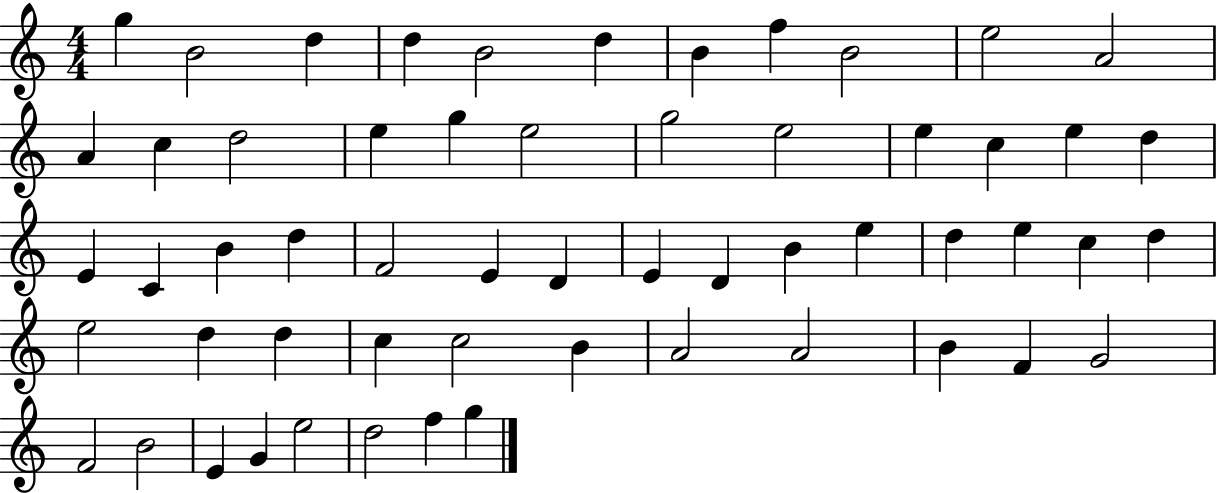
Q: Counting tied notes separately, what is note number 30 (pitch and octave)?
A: D4